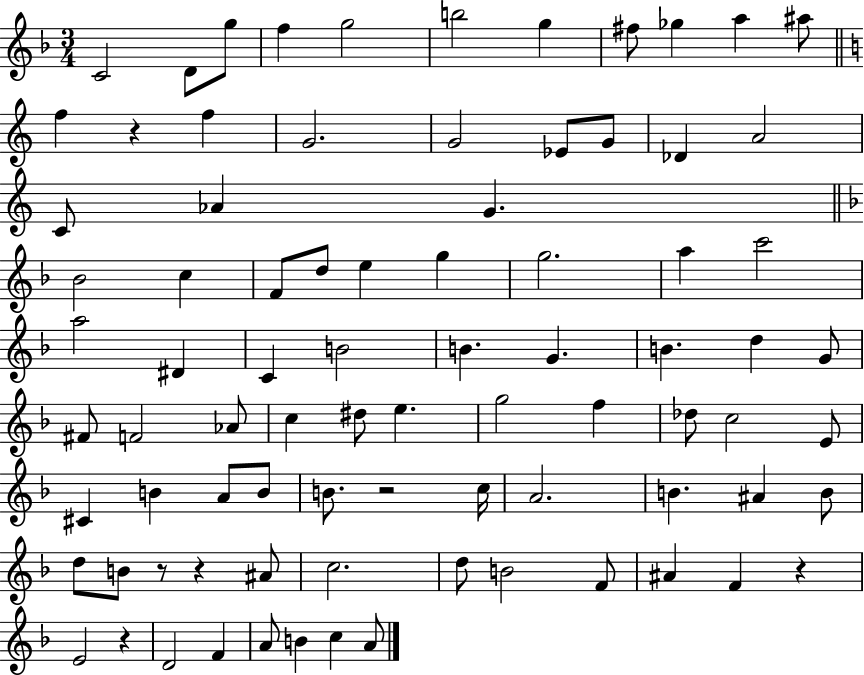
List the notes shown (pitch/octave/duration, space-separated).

C4/h D4/e G5/e F5/q G5/h B5/h G5/q F#5/e Gb5/q A5/q A#5/e F5/q R/q F5/q G4/h. G4/h Eb4/e G4/e Db4/q A4/h C4/e Ab4/q G4/q. Bb4/h C5/q F4/e D5/e E5/q G5/q G5/h. A5/q C6/h A5/h D#4/q C4/q B4/h B4/q. G4/q. B4/q. D5/q G4/e F#4/e F4/h Ab4/e C5/q D#5/e E5/q. G5/h F5/q Db5/e C5/h E4/e C#4/q B4/q A4/e B4/e B4/e. R/h C5/s A4/h. B4/q. A#4/q B4/e D5/e B4/e R/e R/q A#4/e C5/h. D5/e B4/h F4/e A#4/q F4/q R/q E4/h R/q D4/h F4/q A4/e B4/q C5/q A4/e